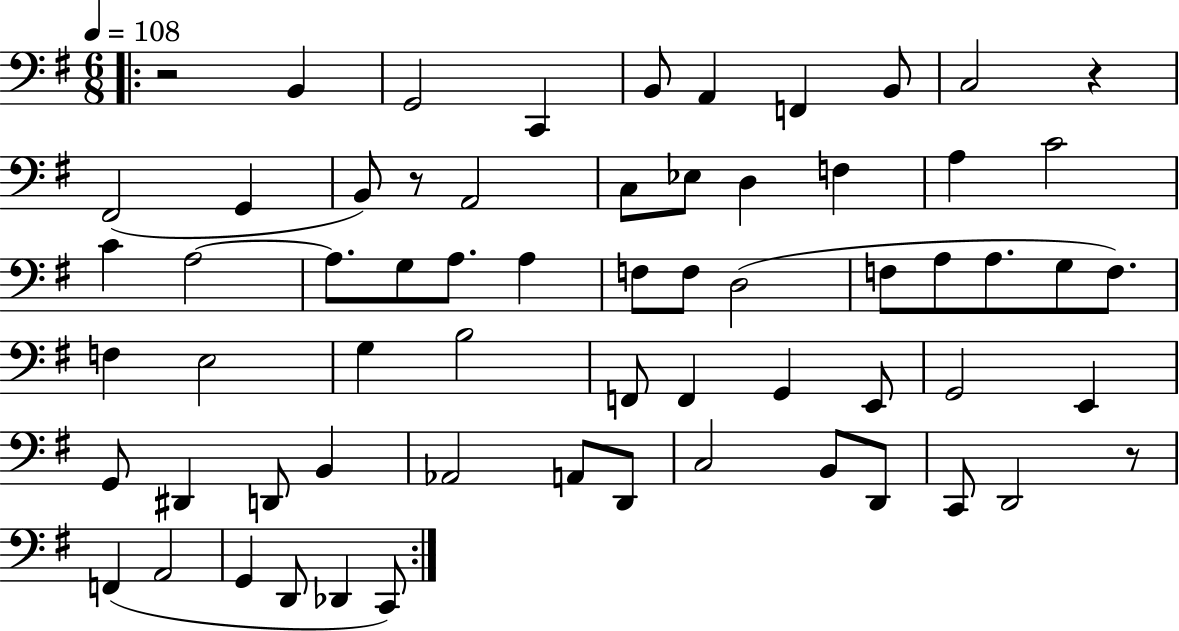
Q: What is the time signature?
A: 6/8